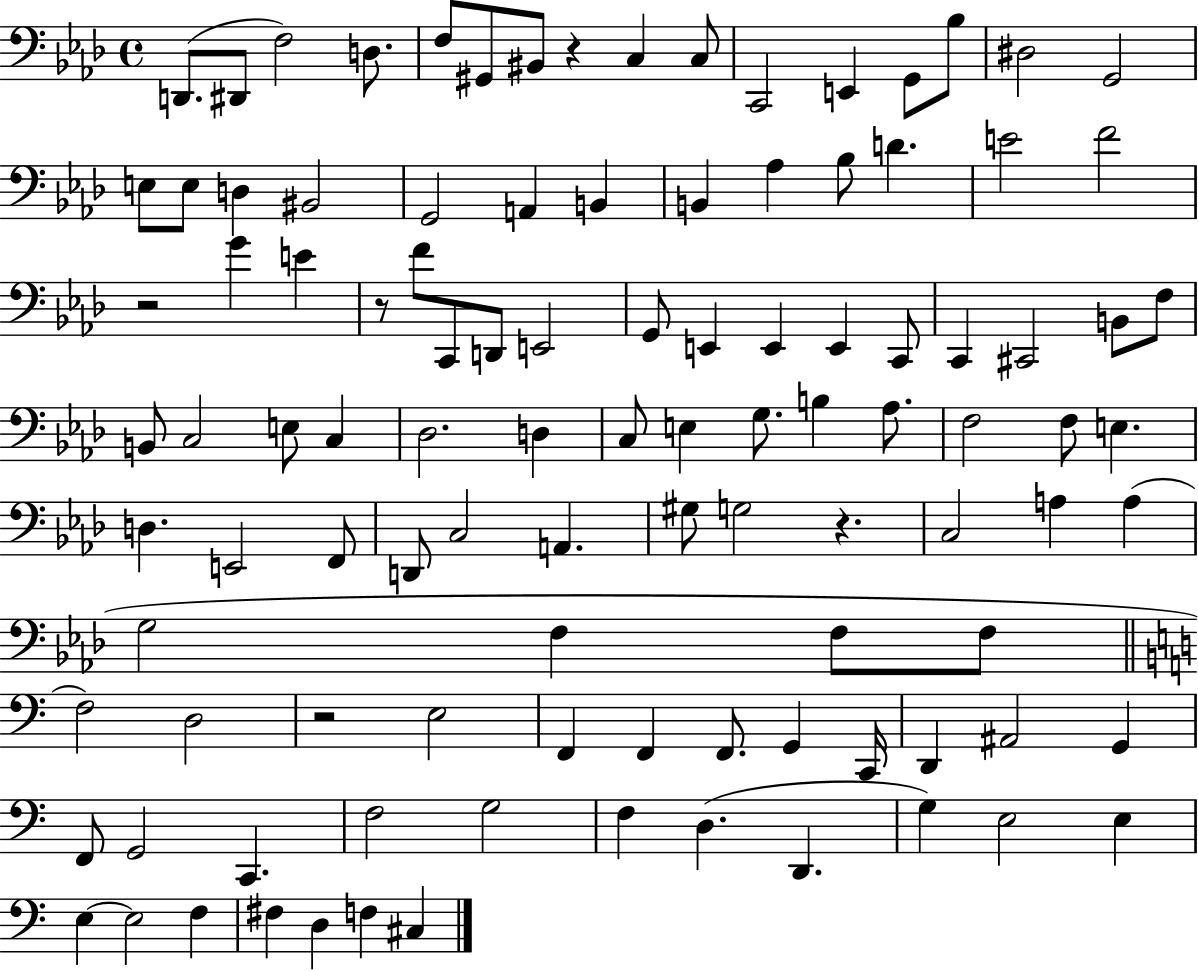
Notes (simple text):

D2/e. D#2/e F3/h D3/e. F3/e G#2/e B#2/e R/q C3/q C3/e C2/h E2/q G2/e Bb3/e D#3/h G2/h E3/e E3/e D3/q B#2/h G2/h A2/q B2/q B2/q Ab3/q Bb3/e D4/q. E4/h F4/h R/h G4/q E4/q R/e F4/e C2/e D2/e E2/h G2/e E2/q E2/q E2/q C2/e C2/q C#2/h B2/e F3/e B2/e C3/h E3/e C3/q Db3/h. D3/q C3/e E3/q G3/e. B3/q Ab3/e. F3/h F3/e E3/q. D3/q. E2/h F2/e D2/e C3/h A2/q. G#3/e G3/h R/q. C3/h A3/q A3/q G3/h F3/q F3/e F3/e F3/h D3/h R/h E3/h F2/q F2/q F2/e. G2/q C2/s D2/q A#2/h G2/q F2/e G2/h C2/q. F3/h G3/h F3/q D3/q. D2/q. G3/q E3/h E3/q E3/q E3/h F3/q F#3/q D3/q F3/q C#3/q